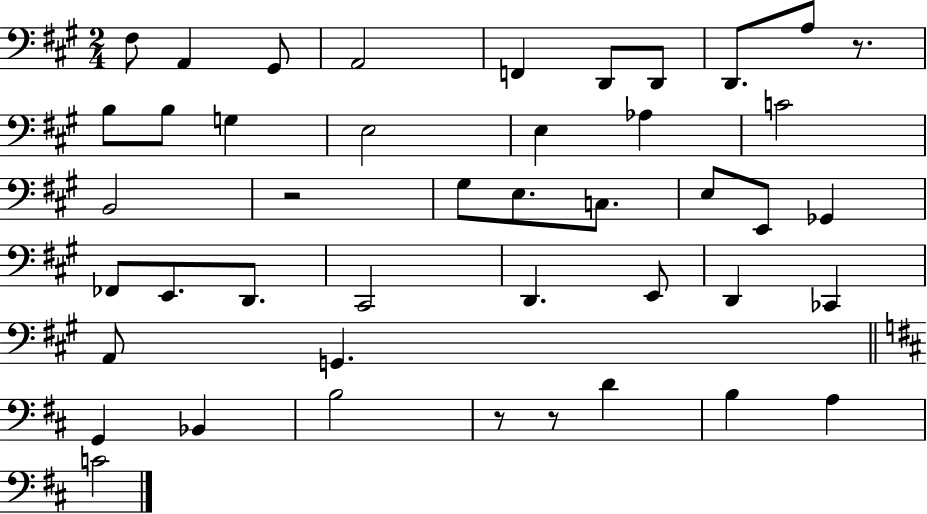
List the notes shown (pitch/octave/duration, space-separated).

F#3/e A2/q G#2/e A2/h F2/q D2/e D2/e D2/e. A3/e R/e. B3/e B3/e G3/q E3/h E3/q Ab3/q C4/h B2/h R/h G#3/e E3/e. C3/e. E3/e E2/e Gb2/q Fb2/e E2/e. D2/e. C#2/h D2/q. E2/e D2/q Cb2/q A2/e G2/q. G2/q Bb2/q B3/h R/e R/e D4/q B3/q A3/q C4/h